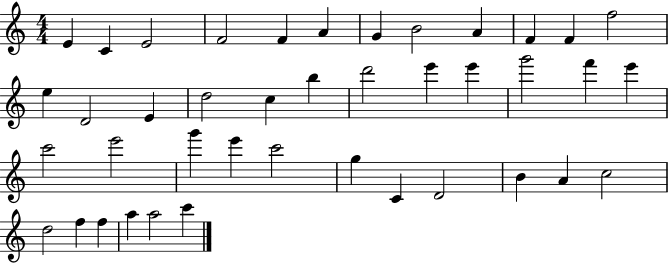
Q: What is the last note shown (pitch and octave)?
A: C6